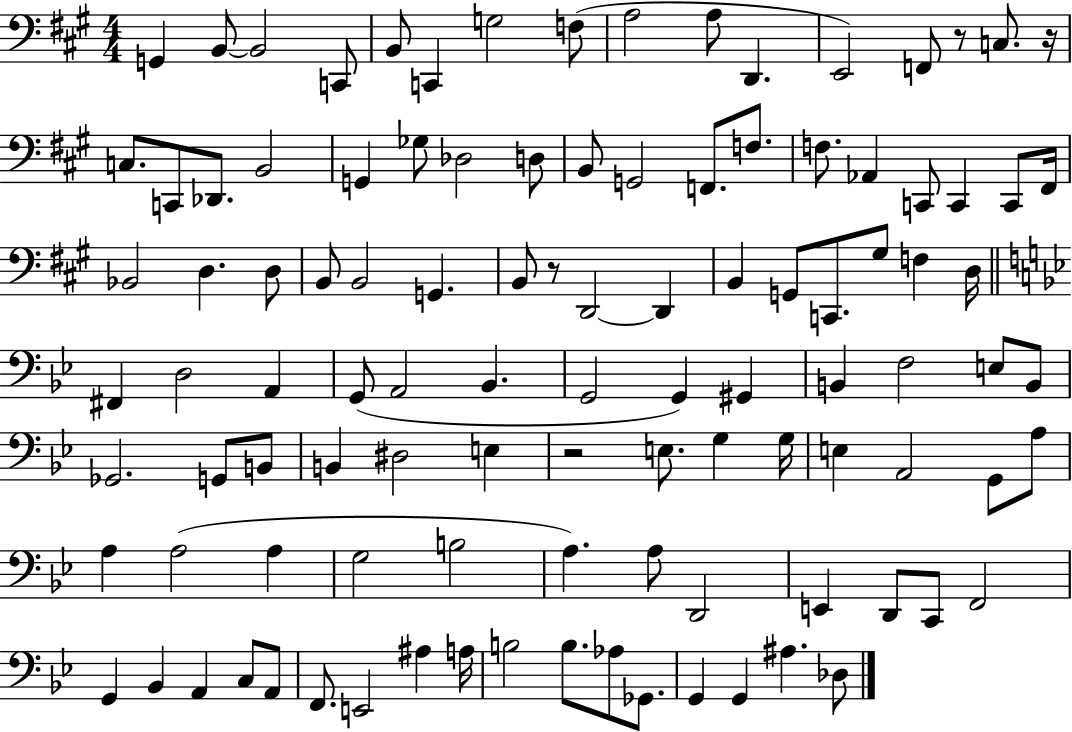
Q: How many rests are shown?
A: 4